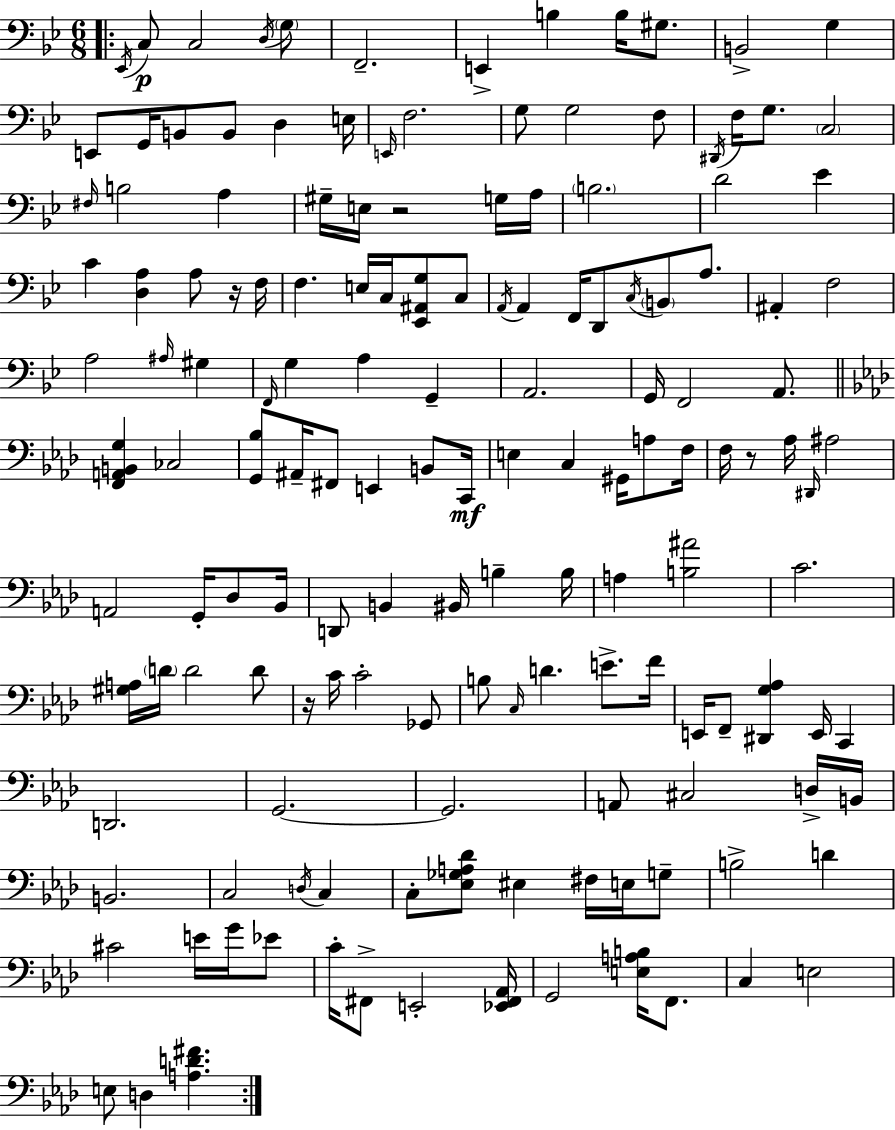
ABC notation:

X:1
T:
M:6/8
L:1/8
K:Bb clef=bass
|: {/E,,/2} !p!C, C,4 {/D,/2} G, | !tenuto!F,,6 | !accent!=E,,2 =B,2 =B,/2 ^G,3/2 | !accent!=B,,4 G,2 |
=E,, G,,/2 =B,, =B,, D,2 =E,/2 | {=E,,/2} F,6 | G, G,4 F, | {/^D,,/2} F,/2 G,3/2 C,4 |
{^F,/2} =B,4 A,2 | !tenuto!^G,/2 =E,/2 z4 =G,/2 A,/2 | =B,6 | D4 E2 |
C2 [D,A,]2 A, z/2 F,/2 | F,3 =E,/2 C,/2 [_E,,^A,,G,] C, | {/A,,/2} A,,2 F,,/2 D,, {/C,/2} =B,, A,3/2 | .^A,,2 F,4 |
A,4 {^A,/2} ^G,2 | {F,,/2} G,2 A,2 !tenuto!G,,2 | A,,6 | G,,/2 F,,4 A,,3/2 ||
K:Ab clef=bass
[F,,=A,,=B,,G,]2 _C,4 | [G,,B,] !tenuto!^A,,/2 ^F,, =E,,2 =B,, !mf!C,,/2 | =E,2 C,2 ^G,,/2 =A, F,/2 | F,/2 z A,/2 {^D,,/2} ^A,4 |
=A,,4 .G,,/2 D, B,,/2 | =D,, =B,,2 ^B,,/2 !tenuto!=B,2 =B,/2 | =A,2 [=B,^A]4 | C6 |
[^G,=A,]/2 =D/2 =D4 =D | z/2 C/2 .C4 _G,, | =B, {C,/2} =D3 !accent!=E3/2 F/2 | =E,,/2 !tenuto!F,, [^D,,G,A,]2 =E,,/2 C,,2 |
=D,,6 | G,,6- | G,,6 | =A,, ^C,4 !accent!=D,/2 =B,,/2 |
=B,,6 | C,4 {/=D,/2} C,2 | .C, [E,_G,=A,D] ^E,2 ^F,/2 =E,/2 !tenuto!=G, | !accent!=B,4 =D2 |
^C4 =E/2 G/2 _E | .C/2 !accent!^F,, .=E,,4 [_E,,^F,,A,,]/2 | G,,4 [=E,=A,=B,]/2 F,,3/2 | C,2 =E,4 |
=E, =D,2 [=A,=D^F]3 :|